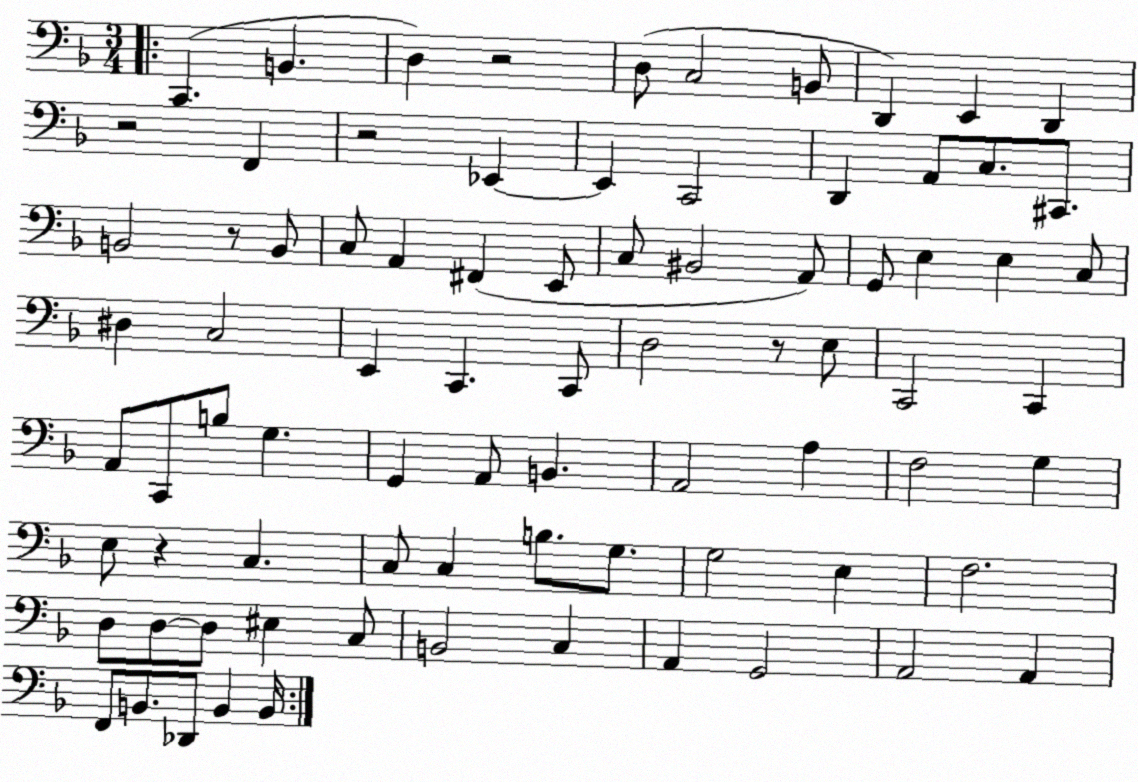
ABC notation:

X:1
T:
M:3/4
L:1/8
K:F clef=bass
|: (C,,3 =B,,3 | D,2) z4 | (D, C,4 =B,, | D,,2) E,,2 D,,2 |
z4 F,,2 | z4 _E,,2- | _E,,2 C,,4 | D,,2 A,, C,3/2 ^C,,3/2 |
=B,,4 z =B,, | C, A,,2 (^F,,2 E,, | C, ^B,,4 A,,) | G,, E,2 E,2 C, |
^D,2 C,4 | E,,2 C,,3 C,, | D,4 z E, | C,,4 C,,2 |
A,, C,, =B, G,3 | G,,2 A,, =B,,3 | A,,4 A,2 | F,4 G,2 |
E, z2 C,3 | C, C,2 =B,3/2 G,3/2 | G,4 E,2 | F,6 |
D, D,- D, ^E,2 C, | =B,,4 C,2 | A,,2 G,,4 | A,,4 A,,2 |
F,, =B,,3/2 _D,, =B,,2 =B,,/2 :|